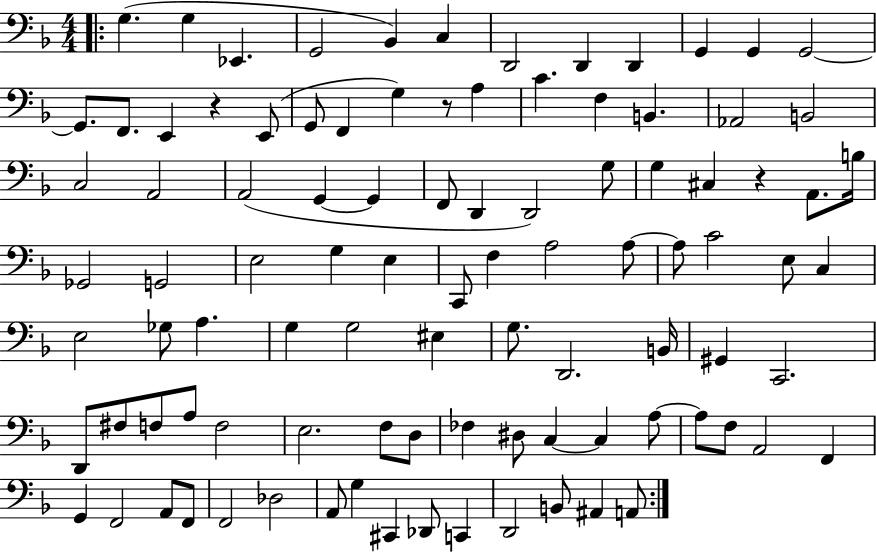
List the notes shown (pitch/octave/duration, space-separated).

G3/q. G3/q Eb2/q. G2/h Bb2/q C3/q D2/h D2/q D2/q G2/q G2/q G2/h G2/e. F2/e. E2/q R/q E2/e G2/e F2/q G3/q R/e A3/q C4/q. F3/q B2/q. Ab2/h B2/h C3/h A2/h A2/h G2/q G2/q F2/e D2/q D2/h G3/e G3/q C#3/q R/q A2/e. B3/s Gb2/h G2/h E3/h G3/q E3/q C2/e F3/q A3/h A3/e A3/e C4/h E3/e C3/q E3/h Gb3/e A3/q. G3/q G3/h E#3/q G3/e. D2/h. B2/s G#2/q C2/h. D2/e F#3/e F3/e A3/e F3/h E3/h. F3/e D3/e Fb3/q D#3/e C3/q C3/q A3/e A3/e F3/e A2/h F2/q G2/q F2/h A2/e F2/e F2/h Db3/h A2/e G3/q C#2/q Db2/e C2/q D2/h B2/e A#2/q A2/e